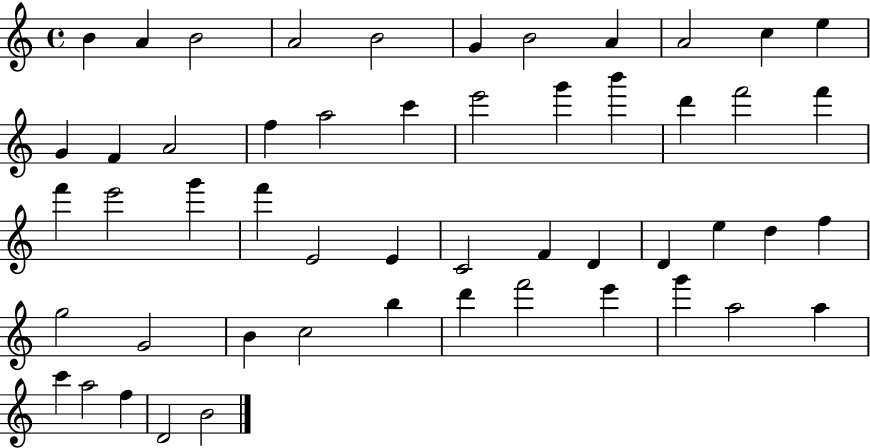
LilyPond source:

{
  \clef treble
  \time 4/4
  \defaultTimeSignature
  \key c \major
  b'4 a'4 b'2 | a'2 b'2 | g'4 b'2 a'4 | a'2 c''4 e''4 | \break g'4 f'4 a'2 | f''4 a''2 c'''4 | e'''2 g'''4 b'''4 | d'''4 f'''2 f'''4 | \break f'''4 e'''2 g'''4 | f'''4 e'2 e'4 | c'2 f'4 d'4 | d'4 e''4 d''4 f''4 | \break g''2 g'2 | b'4 c''2 b''4 | d'''4 f'''2 e'''4 | g'''4 a''2 a''4 | \break c'''4 a''2 f''4 | d'2 b'2 | \bar "|."
}